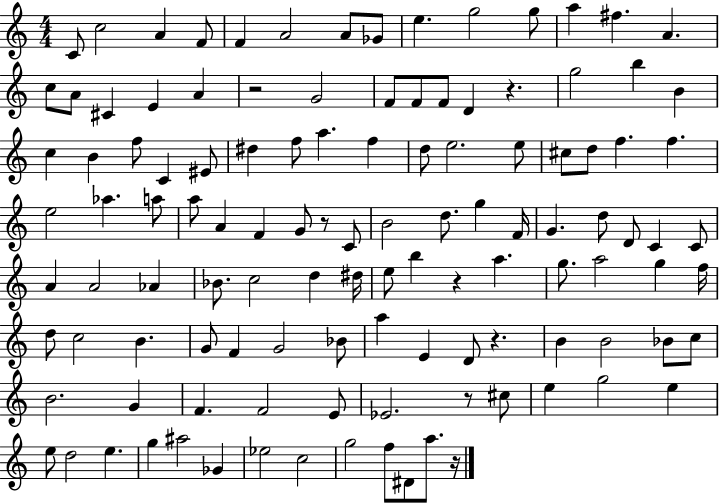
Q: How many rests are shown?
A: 7